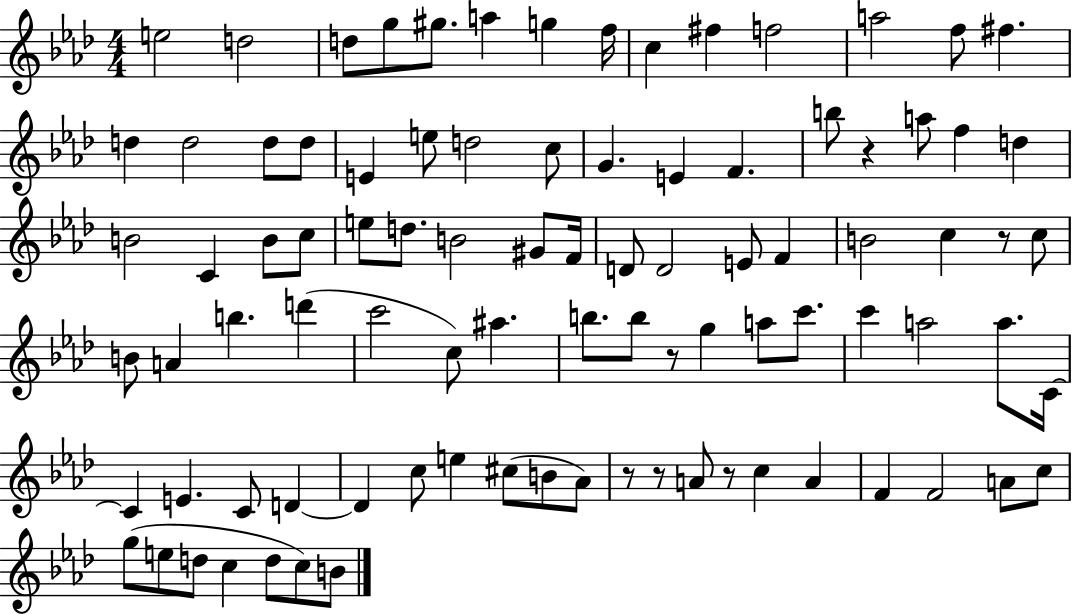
{
  \clef treble
  \numericTimeSignature
  \time 4/4
  \key aes \major
  e''2 d''2 | d''8 g''8 gis''8. a''4 g''4 f''16 | c''4 fis''4 f''2 | a''2 f''8 fis''4. | \break d''4 d''2 d''8 d''8 | e'4 e''8 d''2 c''8 | g'4. e'4 f'4. | b''8 r4 a''8 f''4 d''4 | \break b'2 c'4 b'8 c''8 | e''8 d''8. b'2 gis'8 f'16 | d'8 d'2 e'8 f'4 | b'2 c''4 r8 c''8 | \break b'8 a'4 b''4. d'''4( | c'''2 c''8) ais''4. | b''8. b''8 r8 g''4 a''8 c'''8. | c'''4 a''2 a''8. c'16~ | \break c'4 e'4. c'8 d'4~ | d'4 c''8 e''4 cis''8( b'8 aes'8) | r8 r8 a'8 r8 c''4 a'4 | f'4 f'2 a'8 c''8 | \break g''8( e''8 d''8 c''4 d''8 c''8) b'8 | \bar "|."
}